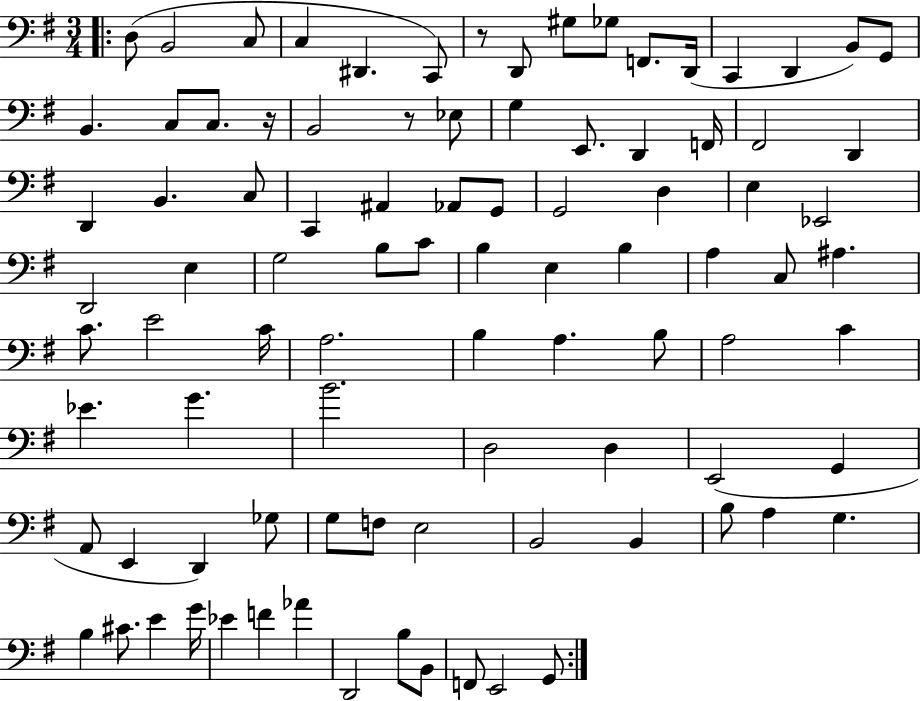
X:1
T:
M:3/4
L:1/8
K:G clef=bass
|: (D, B,,4 C, | C,2 ^D,,3 C,,) | z D,, ^G, _G, =F,,3/2 (D,,/2 | C,,2 D,,2 B,,) G,, |
B,,3 C, C,3/2 z/2 | B,,4 z _E, | G,2 E,,3/2 D,,2 =F,,/2 | F,,4 D,,2 |
D,,2 B,,3 C, | C,,2 ^A,,2 _A,, G,, | G,,4 D,2 | E,2 _E,,4 |
D,,4 E,2 | G,4 B, C | B,2 E,2 B,2 | A,2 C, ^A,3 |
C3/2 E4 C/2 | A,6 | B,2 A,3 B, | A,4 C2 |
_E3 G3 | B6 | D,4 D,2 | (E,,4 G,,2 |
A,, E,,2 D,,2) _G, | G, =F, E,4 | B,,4 B,,2 | B, A,2 G,3 |
B,2 ^C3/2 E2 G/2 | _E2 =F2 _A2 | D,,4 B, B,, | =F,, E,,4 G,, :|